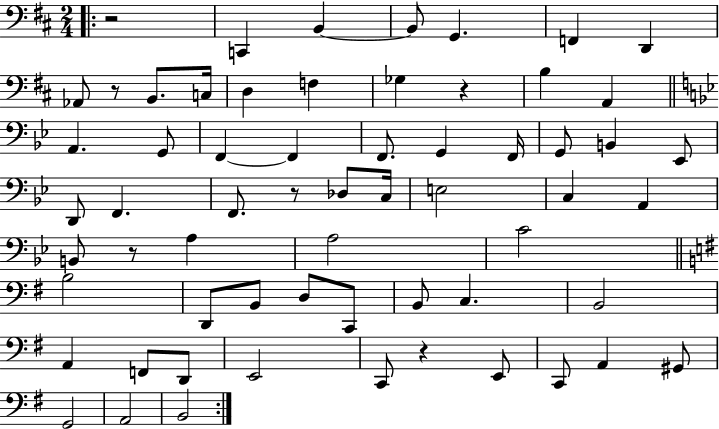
{
  \clef bass
  \numericTimeSignature
  \time 2/4
  \key d \major
  \repeat volta 2 { \bar ".|:" r2 | c,4 b,4~ | b,8 g,4. | f,4 d,4 | \break aes,8 r8 b,8. c16 | d4 f4 | ges4 r4 | b4 a,4 | \break \bar "||" \break \key g \minor a,4. g,8 | f,4~ f,4 | f,8. g,4 f,16 | g,8 b,4 ees,8 | \break d,8 f,4. | f,8. r8 des8 c16 | e2 | c4 a,4 | \break b,8 r8 a4 | a2 | c'2 | \bar "||" \break \key g \major b2 | d,8 b,8 d8 c,8 | b,8 c4. | b,2 | \break a,4 f,8 d,8 | e,2 | c,8 r4 e,8 | c,8 a,4 gis,8 | \break g,2 | a,2 | b,2 | }
}